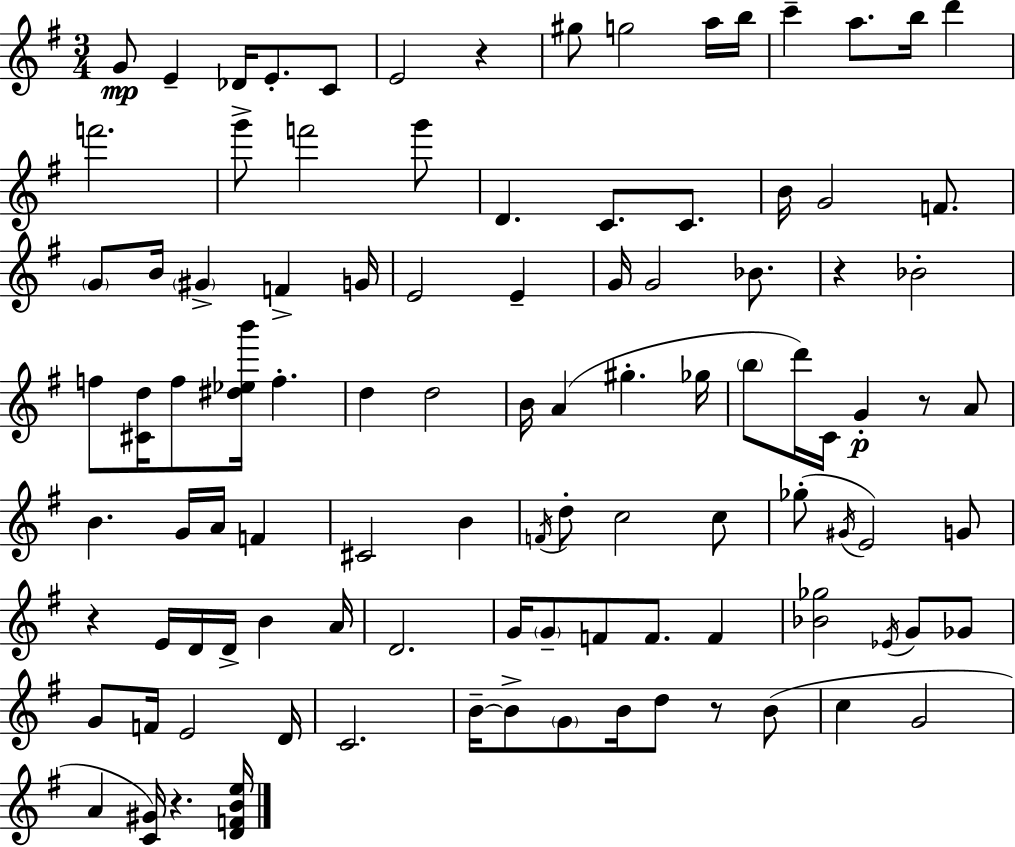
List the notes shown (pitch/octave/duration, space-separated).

G4/e E4/q Db4/s E4/e. C4/e E4/h R/q G#5/e G5/h A5/s B5/s C6/q A5/e. B5/s D6/q F6/h. G6/e F6/h G6/e D4/q. C4/e. C4/e. B4/s G4/h F4/e. G4/e B4/s G#4/q F4/q G4/s E4/h E4/q G4/s G4/h Bb4/e. R/q Bb4/h F5/e [C#4,D5]/s F5/e [D#5,Eb5,B6]/s F5/q. D5/q D5/h B4/s A4/q G#5/q. Gb5/s B5/e D6/s C4/s G4/q R/e A4/e B4/q. G4/s A4/s F4/q C#4/h B4/q {F4/s} D5/e C5/h C5/e Gb5/e {G#4/s} E4/h G4/e R/q E4/s D4/s D4/s B4/q A4/s D4/h. G4/s G4/e F4/e F4/e. F4/q [Bb4,Gb5]/h {Eb4/s} G4/e Gb4/e G4/e F4/s E4/h D4/s C4/h. B4/s B4/e G4/e B4/s D5/e R/e B4/e C5/q G4/h A4/q [C4,G#4]/s R/q. [D4,F4,B4,E5]/s